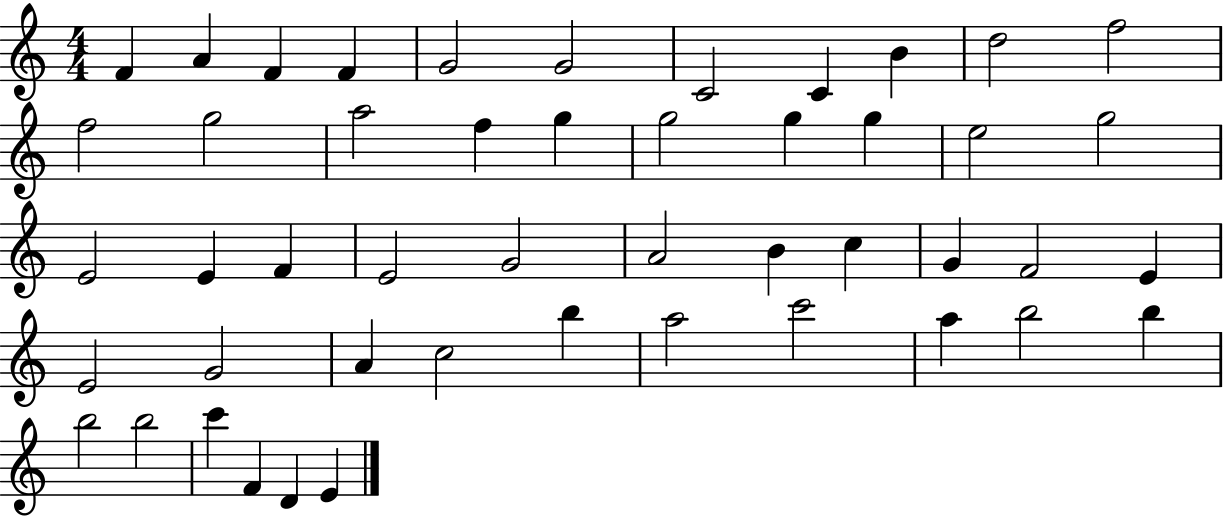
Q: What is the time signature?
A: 4/4